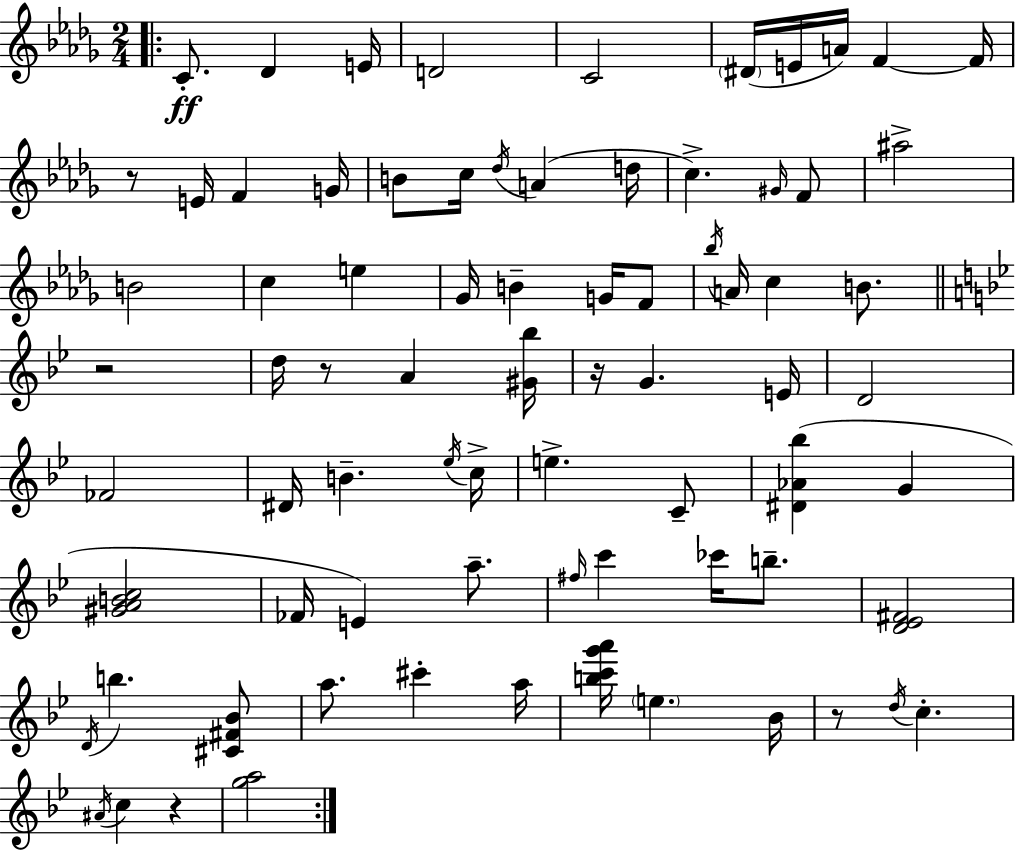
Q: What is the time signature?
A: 2/4